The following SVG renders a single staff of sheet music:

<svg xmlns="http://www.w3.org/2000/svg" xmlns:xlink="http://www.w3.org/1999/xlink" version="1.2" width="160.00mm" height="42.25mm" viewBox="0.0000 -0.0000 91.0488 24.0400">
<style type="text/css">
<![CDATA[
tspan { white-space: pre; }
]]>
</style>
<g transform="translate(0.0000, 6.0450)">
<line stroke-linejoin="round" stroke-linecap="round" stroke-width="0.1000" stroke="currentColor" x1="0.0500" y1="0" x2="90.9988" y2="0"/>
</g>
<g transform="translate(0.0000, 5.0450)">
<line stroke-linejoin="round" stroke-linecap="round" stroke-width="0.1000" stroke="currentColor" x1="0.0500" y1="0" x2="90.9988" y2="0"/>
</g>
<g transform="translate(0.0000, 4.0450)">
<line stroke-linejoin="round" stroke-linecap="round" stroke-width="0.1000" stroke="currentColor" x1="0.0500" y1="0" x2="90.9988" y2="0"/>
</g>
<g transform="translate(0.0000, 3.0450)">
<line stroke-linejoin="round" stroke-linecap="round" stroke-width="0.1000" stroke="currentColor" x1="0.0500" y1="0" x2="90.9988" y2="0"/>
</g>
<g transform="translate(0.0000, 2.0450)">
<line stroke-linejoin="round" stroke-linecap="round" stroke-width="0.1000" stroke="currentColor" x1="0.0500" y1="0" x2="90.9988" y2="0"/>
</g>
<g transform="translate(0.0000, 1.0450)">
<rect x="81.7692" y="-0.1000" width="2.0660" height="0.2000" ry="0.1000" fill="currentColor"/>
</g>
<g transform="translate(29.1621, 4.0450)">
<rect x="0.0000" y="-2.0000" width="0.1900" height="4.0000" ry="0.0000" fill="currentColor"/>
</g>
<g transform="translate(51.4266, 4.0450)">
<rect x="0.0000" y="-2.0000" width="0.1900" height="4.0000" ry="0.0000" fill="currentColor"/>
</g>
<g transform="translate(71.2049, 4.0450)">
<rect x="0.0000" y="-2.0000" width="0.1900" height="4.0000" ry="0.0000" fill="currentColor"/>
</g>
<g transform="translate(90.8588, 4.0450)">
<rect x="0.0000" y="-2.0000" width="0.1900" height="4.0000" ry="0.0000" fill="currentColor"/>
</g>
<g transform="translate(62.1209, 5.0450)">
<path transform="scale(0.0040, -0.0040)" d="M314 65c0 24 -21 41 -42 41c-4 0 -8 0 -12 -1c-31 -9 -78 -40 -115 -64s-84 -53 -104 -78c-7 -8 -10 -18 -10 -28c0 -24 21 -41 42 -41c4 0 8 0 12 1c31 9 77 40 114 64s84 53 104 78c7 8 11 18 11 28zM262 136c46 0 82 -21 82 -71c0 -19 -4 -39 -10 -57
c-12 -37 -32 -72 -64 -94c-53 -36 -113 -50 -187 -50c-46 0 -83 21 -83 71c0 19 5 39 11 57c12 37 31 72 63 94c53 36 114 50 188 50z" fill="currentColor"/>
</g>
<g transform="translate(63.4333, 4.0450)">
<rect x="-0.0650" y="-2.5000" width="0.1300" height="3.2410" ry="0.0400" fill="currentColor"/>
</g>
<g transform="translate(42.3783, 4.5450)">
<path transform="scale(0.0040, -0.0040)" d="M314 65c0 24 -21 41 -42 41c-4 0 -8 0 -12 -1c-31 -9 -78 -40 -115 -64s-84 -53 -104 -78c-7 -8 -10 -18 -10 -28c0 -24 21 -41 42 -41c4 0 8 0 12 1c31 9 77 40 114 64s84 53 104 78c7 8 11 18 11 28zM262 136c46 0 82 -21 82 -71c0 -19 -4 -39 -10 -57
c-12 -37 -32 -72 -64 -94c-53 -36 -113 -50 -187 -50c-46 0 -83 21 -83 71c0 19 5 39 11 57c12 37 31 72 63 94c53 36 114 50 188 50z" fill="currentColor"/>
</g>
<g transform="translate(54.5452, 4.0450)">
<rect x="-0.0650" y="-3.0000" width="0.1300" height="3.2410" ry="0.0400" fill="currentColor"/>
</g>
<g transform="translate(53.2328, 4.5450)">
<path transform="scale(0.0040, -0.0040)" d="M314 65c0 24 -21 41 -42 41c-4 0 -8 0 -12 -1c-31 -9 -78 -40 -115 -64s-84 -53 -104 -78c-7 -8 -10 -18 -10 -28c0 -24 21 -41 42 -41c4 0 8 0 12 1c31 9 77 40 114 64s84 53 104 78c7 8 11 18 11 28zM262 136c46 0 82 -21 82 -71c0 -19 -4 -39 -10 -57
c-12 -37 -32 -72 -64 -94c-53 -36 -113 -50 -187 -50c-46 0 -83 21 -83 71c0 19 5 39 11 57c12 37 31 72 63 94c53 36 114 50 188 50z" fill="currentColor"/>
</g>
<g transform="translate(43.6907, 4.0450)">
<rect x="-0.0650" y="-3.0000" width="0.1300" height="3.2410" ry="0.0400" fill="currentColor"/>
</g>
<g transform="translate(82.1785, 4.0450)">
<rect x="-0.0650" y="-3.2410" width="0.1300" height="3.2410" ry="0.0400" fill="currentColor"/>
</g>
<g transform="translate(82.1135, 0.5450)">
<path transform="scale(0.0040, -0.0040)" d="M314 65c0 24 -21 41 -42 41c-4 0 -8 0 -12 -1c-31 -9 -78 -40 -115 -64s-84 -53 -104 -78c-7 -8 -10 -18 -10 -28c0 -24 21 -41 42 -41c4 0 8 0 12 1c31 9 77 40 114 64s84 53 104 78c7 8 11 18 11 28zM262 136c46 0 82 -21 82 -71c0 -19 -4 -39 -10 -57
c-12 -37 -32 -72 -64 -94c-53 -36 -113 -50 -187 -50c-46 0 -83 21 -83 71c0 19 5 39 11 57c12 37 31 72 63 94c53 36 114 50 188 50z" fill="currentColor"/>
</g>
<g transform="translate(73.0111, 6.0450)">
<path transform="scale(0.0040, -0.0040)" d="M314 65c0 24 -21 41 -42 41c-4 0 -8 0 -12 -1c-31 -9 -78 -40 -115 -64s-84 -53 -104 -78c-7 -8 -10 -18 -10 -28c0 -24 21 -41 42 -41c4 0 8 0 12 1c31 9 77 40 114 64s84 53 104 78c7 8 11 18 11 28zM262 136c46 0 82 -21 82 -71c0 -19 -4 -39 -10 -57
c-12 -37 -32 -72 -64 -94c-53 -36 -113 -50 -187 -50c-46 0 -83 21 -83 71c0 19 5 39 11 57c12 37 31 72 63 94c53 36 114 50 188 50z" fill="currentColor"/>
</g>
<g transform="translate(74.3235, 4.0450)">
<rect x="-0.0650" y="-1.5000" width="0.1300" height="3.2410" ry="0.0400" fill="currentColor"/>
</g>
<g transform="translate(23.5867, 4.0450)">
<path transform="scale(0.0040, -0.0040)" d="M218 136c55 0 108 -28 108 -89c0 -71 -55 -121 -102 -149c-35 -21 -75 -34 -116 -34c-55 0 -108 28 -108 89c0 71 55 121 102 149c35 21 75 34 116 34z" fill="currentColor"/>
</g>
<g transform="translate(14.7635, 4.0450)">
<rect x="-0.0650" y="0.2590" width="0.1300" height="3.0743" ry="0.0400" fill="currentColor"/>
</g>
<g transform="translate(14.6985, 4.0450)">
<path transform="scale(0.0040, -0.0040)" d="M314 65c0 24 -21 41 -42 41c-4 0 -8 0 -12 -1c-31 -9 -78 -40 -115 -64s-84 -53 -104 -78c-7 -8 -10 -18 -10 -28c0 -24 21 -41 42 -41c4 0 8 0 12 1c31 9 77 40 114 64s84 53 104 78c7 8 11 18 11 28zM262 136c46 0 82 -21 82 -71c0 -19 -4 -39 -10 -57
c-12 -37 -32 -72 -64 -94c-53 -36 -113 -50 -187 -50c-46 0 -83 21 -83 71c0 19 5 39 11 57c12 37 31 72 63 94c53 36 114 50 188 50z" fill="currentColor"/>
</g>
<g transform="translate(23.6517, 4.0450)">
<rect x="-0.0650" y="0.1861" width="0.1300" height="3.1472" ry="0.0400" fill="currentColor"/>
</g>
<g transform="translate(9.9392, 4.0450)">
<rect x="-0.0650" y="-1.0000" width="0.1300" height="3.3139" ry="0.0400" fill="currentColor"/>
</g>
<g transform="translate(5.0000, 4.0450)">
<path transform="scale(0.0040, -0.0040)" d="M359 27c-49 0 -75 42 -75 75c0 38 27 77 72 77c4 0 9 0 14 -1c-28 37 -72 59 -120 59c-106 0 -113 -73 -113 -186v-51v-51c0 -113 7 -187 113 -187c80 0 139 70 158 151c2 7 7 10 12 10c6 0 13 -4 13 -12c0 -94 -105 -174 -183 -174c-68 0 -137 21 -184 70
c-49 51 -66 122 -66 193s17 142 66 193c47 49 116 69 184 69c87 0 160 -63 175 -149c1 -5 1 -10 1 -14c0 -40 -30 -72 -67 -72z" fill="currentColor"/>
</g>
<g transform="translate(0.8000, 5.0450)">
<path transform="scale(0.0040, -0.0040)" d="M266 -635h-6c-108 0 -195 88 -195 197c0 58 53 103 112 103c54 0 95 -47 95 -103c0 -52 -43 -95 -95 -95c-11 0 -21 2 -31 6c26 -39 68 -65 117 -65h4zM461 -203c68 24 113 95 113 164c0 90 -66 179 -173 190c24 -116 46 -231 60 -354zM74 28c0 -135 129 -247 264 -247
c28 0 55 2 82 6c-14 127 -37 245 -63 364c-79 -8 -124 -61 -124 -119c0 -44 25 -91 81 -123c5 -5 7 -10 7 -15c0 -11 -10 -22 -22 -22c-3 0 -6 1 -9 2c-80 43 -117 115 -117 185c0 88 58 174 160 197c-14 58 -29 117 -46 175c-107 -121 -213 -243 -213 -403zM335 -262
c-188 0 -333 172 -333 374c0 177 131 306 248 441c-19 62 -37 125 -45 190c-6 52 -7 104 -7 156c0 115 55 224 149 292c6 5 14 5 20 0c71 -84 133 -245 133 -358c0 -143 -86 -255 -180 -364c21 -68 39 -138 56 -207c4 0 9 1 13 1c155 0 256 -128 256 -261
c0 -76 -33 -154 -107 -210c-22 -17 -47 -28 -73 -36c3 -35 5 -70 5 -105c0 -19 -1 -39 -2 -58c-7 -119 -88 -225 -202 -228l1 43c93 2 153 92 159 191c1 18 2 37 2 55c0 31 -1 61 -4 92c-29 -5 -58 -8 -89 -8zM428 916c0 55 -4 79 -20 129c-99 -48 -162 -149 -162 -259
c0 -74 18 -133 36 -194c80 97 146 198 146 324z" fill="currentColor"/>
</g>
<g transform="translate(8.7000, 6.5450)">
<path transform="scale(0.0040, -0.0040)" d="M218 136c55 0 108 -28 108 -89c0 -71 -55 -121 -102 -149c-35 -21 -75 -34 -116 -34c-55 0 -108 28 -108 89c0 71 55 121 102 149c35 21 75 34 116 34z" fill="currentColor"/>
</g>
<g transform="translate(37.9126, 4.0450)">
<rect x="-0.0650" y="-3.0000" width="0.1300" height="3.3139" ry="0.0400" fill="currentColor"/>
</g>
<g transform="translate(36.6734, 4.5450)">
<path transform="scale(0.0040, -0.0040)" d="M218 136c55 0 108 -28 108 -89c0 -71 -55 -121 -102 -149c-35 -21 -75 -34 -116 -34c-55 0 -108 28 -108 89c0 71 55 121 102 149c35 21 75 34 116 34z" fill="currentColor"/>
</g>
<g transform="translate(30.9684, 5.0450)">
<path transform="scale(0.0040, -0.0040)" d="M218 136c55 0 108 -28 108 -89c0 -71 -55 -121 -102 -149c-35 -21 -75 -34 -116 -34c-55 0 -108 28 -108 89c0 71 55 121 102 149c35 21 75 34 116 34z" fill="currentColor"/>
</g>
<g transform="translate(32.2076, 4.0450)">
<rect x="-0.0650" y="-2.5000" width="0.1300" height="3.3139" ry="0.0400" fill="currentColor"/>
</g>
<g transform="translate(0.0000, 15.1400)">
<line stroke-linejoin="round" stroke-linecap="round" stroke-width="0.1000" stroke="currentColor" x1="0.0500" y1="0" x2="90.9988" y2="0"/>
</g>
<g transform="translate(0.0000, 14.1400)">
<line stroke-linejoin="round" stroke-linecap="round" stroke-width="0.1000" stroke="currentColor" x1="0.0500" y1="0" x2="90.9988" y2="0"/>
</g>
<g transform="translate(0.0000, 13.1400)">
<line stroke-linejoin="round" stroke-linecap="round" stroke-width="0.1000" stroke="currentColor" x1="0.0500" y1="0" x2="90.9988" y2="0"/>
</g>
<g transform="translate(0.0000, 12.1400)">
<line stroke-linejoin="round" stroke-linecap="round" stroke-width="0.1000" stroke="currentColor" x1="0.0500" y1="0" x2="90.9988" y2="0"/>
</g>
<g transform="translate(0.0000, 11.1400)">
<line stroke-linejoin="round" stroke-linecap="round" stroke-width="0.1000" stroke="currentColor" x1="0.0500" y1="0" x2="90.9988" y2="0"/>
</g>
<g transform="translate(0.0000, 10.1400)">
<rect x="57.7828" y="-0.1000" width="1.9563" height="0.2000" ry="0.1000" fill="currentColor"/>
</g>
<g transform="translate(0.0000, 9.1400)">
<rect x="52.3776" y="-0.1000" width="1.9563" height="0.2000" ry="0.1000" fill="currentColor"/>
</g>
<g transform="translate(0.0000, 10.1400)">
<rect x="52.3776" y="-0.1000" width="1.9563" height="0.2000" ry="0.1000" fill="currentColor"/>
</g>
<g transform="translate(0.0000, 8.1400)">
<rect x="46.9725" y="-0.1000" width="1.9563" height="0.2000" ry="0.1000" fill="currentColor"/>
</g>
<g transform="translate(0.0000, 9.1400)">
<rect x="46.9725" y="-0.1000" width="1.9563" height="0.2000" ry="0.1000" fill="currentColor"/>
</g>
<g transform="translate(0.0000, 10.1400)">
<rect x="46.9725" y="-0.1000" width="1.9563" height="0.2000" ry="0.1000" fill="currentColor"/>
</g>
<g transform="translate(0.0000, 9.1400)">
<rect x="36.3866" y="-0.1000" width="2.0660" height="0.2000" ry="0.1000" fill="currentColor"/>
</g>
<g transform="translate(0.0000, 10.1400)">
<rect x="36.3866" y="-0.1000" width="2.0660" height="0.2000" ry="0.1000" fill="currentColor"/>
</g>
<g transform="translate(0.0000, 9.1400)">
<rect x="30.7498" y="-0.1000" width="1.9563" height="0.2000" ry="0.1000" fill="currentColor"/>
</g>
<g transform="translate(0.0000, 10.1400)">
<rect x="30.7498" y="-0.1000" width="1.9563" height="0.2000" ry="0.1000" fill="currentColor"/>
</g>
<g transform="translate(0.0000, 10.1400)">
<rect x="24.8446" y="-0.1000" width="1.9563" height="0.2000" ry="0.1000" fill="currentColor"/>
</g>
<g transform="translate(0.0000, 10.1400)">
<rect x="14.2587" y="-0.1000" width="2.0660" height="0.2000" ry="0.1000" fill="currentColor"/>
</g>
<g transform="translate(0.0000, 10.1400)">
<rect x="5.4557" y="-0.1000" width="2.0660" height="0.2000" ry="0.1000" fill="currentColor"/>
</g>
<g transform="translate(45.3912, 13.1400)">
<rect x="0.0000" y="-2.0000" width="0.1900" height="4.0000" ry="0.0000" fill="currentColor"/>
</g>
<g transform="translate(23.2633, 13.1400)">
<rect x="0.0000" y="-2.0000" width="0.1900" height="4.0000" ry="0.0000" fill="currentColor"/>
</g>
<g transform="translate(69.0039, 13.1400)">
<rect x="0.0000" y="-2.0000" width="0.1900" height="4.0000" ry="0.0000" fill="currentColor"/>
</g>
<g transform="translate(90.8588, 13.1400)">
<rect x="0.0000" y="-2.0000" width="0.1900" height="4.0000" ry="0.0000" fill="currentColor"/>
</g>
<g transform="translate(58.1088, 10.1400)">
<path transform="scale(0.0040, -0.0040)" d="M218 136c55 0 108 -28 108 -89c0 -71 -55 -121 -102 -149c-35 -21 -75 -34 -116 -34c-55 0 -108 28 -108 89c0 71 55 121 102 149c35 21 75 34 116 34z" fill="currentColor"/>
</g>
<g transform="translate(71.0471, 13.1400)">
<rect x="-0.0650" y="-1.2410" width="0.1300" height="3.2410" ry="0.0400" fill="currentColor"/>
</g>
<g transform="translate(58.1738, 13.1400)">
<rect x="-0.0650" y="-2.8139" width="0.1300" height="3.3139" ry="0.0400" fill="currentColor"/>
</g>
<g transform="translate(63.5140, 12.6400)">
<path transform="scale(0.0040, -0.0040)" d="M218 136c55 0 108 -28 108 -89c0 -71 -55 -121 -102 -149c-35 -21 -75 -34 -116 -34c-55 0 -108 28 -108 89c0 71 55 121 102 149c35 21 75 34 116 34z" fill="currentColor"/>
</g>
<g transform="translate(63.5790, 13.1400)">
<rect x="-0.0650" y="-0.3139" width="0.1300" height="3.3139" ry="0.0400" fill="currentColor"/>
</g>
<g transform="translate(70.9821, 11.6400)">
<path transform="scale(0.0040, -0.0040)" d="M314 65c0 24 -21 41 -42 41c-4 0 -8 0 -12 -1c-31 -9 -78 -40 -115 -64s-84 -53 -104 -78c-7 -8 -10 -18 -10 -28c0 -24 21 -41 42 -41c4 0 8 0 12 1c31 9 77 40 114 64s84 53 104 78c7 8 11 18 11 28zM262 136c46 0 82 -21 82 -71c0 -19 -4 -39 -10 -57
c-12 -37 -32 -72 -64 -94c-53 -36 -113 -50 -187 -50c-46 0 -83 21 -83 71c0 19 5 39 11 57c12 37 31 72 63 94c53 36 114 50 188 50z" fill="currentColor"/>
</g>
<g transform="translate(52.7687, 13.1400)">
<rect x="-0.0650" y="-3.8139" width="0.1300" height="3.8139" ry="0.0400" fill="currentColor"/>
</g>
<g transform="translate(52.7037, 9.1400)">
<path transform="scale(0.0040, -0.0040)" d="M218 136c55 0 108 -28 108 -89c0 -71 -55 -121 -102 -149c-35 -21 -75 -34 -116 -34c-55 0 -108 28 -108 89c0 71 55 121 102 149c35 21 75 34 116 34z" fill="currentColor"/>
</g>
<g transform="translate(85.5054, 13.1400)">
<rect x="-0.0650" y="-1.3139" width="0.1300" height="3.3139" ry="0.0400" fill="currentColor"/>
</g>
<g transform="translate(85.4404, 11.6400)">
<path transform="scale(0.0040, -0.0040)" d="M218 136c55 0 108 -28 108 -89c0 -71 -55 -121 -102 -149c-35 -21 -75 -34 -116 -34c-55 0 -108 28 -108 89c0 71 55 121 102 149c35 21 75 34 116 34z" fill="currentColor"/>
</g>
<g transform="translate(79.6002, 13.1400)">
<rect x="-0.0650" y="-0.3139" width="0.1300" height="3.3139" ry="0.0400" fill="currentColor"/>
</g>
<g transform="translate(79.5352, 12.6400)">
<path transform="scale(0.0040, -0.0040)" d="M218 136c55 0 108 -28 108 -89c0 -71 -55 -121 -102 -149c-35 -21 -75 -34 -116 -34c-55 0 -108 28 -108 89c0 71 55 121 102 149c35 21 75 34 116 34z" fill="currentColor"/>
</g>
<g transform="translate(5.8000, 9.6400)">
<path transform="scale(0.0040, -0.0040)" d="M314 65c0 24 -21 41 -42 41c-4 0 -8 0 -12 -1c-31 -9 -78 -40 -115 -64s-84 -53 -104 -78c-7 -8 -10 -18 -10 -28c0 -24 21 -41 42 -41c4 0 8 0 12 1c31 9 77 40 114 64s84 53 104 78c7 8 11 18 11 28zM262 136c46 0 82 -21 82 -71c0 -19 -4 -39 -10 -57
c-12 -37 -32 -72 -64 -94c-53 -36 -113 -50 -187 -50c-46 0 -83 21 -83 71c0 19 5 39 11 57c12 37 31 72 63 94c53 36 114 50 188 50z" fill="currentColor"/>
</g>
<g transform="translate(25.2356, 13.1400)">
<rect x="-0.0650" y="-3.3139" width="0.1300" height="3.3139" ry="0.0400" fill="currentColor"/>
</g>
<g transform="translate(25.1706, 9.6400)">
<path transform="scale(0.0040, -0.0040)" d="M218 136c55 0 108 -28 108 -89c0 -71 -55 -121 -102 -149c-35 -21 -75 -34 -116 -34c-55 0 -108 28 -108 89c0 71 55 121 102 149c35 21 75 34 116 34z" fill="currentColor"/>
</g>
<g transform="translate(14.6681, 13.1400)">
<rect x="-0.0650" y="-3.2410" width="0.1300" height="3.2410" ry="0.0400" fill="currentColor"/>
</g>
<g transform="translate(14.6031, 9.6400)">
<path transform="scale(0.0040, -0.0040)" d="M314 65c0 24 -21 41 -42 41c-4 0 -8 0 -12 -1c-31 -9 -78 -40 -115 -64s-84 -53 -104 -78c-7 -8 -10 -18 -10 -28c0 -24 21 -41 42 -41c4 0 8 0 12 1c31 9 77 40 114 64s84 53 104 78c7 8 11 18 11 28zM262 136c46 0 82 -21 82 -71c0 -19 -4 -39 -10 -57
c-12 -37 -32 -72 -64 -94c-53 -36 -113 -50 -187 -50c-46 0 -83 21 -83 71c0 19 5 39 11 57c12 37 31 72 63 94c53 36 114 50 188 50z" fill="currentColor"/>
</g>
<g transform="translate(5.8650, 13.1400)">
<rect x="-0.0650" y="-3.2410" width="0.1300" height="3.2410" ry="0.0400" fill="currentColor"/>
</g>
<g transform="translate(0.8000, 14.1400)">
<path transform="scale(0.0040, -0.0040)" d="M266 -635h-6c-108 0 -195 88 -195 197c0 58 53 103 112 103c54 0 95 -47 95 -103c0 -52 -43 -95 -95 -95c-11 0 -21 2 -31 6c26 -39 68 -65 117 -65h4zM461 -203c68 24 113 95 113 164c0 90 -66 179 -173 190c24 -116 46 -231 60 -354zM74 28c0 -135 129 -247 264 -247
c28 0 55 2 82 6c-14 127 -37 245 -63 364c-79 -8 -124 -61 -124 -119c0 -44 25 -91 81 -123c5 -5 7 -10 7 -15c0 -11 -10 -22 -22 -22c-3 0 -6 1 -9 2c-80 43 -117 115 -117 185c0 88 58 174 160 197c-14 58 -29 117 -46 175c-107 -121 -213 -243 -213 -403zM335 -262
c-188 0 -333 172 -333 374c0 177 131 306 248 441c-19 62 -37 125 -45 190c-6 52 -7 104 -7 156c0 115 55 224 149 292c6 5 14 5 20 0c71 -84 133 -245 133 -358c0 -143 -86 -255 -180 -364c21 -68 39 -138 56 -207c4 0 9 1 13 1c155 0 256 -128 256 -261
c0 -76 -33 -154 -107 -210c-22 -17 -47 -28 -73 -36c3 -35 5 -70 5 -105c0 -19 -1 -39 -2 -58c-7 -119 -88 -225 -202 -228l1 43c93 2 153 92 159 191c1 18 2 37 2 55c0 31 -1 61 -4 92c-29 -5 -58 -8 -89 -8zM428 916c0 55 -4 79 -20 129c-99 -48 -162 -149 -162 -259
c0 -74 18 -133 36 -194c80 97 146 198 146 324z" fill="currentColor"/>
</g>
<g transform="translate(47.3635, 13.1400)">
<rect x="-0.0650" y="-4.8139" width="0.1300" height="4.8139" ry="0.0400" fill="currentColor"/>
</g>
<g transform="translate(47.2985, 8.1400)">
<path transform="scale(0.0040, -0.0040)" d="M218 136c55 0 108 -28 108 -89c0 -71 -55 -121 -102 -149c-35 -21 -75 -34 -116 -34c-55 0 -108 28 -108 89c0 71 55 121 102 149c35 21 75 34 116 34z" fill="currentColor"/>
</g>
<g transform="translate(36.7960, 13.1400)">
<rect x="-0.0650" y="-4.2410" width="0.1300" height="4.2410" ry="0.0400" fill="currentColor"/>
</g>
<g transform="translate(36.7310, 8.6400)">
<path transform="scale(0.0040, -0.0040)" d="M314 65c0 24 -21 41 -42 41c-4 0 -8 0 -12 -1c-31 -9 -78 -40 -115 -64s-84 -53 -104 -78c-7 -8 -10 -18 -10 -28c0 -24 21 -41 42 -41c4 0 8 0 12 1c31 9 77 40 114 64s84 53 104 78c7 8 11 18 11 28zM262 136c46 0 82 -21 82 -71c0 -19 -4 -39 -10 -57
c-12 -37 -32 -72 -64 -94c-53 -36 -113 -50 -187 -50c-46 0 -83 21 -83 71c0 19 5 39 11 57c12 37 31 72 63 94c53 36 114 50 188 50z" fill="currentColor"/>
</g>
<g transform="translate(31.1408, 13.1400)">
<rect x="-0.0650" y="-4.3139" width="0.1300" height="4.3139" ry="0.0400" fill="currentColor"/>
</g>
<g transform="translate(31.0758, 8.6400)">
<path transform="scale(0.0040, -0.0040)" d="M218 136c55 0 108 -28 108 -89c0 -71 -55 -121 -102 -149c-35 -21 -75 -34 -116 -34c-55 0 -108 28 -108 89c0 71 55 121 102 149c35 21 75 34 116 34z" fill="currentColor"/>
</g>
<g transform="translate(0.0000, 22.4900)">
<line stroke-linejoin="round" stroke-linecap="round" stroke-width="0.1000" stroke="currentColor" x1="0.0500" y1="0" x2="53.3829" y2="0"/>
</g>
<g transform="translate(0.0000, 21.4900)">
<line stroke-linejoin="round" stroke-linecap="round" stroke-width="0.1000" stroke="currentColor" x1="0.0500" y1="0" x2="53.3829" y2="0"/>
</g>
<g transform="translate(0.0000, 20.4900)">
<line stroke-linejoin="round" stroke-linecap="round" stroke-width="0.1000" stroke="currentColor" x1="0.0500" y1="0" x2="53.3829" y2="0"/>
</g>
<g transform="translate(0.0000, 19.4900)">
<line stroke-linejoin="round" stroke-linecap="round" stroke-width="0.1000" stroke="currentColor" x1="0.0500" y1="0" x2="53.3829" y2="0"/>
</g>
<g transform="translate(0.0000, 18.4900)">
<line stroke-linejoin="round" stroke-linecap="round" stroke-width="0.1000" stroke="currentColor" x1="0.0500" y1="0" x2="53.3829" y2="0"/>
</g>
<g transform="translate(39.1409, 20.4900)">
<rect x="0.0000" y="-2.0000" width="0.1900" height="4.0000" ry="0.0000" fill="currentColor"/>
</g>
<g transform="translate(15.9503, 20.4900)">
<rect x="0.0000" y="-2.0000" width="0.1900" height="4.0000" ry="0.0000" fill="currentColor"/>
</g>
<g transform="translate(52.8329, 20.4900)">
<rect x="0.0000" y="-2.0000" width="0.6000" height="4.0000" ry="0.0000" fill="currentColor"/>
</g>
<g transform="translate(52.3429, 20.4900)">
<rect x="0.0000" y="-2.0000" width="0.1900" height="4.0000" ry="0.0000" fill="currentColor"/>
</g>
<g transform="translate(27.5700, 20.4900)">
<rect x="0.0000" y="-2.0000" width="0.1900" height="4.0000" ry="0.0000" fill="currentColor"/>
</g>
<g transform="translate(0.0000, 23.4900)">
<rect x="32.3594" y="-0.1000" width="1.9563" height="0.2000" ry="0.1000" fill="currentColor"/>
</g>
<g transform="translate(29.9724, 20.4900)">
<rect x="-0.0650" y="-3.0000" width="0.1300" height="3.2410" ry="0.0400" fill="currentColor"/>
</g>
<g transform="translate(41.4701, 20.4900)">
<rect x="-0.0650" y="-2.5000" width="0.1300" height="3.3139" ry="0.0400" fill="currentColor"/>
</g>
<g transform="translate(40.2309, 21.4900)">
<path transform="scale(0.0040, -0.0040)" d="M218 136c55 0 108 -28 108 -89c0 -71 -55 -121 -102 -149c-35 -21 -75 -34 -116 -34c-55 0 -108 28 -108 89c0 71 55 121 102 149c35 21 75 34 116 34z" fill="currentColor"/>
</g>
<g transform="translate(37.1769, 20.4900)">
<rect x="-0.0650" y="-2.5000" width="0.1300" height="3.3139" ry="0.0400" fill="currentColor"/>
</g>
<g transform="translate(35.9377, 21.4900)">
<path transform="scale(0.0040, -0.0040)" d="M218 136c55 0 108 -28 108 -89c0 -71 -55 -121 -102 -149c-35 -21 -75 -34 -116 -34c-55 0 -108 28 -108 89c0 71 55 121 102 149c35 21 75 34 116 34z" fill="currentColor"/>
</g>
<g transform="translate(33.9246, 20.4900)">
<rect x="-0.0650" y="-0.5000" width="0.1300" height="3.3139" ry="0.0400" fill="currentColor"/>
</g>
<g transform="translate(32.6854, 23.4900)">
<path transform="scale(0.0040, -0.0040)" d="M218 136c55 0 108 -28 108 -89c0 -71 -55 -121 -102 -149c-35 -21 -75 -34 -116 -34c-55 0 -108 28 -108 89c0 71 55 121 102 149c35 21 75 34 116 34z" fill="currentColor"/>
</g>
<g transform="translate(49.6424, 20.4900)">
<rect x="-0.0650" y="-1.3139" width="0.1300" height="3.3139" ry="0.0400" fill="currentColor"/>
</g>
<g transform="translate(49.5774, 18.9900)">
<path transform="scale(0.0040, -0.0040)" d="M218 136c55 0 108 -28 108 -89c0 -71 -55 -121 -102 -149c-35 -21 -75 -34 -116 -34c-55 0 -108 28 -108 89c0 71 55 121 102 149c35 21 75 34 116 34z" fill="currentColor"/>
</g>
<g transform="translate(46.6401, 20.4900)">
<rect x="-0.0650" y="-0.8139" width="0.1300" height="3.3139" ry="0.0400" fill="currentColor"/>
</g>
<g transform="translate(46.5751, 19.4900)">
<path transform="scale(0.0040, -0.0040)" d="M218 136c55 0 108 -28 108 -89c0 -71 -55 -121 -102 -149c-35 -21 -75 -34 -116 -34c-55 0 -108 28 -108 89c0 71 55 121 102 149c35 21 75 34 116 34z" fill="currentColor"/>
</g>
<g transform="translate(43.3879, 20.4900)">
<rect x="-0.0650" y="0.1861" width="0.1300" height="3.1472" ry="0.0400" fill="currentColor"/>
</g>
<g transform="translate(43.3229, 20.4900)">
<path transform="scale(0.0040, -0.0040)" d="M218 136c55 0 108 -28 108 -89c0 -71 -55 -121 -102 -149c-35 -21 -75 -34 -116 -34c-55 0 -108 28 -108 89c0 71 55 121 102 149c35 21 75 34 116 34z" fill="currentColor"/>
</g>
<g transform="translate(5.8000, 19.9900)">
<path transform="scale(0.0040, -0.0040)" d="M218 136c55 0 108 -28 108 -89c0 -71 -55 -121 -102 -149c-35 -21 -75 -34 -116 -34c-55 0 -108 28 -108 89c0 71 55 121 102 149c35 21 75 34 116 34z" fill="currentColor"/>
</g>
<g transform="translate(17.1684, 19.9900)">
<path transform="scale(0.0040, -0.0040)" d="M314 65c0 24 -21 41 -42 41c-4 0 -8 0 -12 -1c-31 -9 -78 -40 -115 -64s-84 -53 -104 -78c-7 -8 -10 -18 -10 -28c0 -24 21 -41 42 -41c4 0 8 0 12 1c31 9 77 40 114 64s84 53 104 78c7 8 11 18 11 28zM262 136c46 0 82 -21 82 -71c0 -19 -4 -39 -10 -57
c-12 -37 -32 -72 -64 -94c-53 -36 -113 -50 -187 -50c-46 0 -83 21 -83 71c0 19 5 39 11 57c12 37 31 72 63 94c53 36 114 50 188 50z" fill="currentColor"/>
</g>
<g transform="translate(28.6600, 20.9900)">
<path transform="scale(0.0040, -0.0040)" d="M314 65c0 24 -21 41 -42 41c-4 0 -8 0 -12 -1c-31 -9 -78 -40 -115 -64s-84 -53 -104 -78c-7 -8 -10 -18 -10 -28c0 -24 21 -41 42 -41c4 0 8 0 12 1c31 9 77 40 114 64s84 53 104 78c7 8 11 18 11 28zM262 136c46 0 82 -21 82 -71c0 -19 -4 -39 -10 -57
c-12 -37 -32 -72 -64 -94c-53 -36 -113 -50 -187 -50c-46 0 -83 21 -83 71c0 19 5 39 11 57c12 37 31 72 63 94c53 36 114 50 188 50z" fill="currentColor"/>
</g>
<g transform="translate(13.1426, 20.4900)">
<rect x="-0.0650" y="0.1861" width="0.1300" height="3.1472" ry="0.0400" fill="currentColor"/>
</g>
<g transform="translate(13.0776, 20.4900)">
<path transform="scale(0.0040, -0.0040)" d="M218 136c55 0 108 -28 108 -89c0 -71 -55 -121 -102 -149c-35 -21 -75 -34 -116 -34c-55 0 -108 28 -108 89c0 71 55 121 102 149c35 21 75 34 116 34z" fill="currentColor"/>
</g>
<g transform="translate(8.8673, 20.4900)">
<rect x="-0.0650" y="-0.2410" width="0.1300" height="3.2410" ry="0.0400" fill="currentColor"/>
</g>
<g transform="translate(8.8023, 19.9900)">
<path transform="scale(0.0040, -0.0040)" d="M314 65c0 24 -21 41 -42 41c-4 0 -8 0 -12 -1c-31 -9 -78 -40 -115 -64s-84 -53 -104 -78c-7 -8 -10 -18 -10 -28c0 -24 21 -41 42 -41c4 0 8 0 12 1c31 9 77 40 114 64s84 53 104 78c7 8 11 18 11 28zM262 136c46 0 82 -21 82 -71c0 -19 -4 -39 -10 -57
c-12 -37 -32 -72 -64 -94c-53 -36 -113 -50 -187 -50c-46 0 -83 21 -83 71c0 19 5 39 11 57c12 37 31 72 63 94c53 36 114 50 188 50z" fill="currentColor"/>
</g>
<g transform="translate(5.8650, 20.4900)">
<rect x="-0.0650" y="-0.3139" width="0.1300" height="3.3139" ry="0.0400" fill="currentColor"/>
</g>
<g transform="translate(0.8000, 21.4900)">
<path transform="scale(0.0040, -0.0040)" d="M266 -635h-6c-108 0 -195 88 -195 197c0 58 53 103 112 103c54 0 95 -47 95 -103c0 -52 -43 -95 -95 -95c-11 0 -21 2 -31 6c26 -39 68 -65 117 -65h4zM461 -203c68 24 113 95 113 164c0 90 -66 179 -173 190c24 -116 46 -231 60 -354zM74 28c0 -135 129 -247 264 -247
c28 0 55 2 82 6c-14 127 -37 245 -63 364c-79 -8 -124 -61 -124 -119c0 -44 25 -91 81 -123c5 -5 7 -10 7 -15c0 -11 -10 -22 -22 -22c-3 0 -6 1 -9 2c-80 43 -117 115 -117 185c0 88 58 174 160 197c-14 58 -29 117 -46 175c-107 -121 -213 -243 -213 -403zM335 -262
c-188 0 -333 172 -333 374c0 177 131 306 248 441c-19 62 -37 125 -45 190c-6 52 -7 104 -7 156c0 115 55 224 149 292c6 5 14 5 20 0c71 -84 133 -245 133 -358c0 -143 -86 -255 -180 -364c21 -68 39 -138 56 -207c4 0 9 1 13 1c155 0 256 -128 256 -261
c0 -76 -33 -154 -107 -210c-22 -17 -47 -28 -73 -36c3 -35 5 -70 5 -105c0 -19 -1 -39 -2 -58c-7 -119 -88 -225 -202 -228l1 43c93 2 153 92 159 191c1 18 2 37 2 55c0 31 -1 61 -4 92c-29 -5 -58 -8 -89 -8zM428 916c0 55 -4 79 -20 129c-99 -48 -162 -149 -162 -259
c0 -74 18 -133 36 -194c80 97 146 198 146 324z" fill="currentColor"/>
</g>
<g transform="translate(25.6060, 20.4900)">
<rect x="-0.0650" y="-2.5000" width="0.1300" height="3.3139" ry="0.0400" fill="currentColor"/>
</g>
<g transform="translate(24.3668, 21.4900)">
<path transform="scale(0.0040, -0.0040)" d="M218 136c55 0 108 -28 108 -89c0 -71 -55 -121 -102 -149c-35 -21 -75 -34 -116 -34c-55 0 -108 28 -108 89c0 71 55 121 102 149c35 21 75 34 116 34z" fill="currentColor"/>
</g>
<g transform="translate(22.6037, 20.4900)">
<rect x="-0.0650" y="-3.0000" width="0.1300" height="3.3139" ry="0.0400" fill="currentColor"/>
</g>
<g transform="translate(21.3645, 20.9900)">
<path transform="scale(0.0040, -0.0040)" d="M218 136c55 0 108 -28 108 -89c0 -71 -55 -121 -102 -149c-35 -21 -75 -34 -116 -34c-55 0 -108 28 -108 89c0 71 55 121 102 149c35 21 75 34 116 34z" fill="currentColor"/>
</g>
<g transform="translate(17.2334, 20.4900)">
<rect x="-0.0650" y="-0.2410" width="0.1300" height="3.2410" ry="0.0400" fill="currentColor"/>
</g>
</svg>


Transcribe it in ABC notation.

X:1
T:
M:C
L:1/8
K:C
D2 B4 B2 | G2 A2 A4 | A4 G4 | E4 b4 |
b4 b4 | b2 d'2 d'4 | e'2 c'2 a2 c2 | e4 c2 e2 |
c2 c4 B2 | c4 A2 G2 | A4 C2 G2 | G2 B2 d2 e2 |]